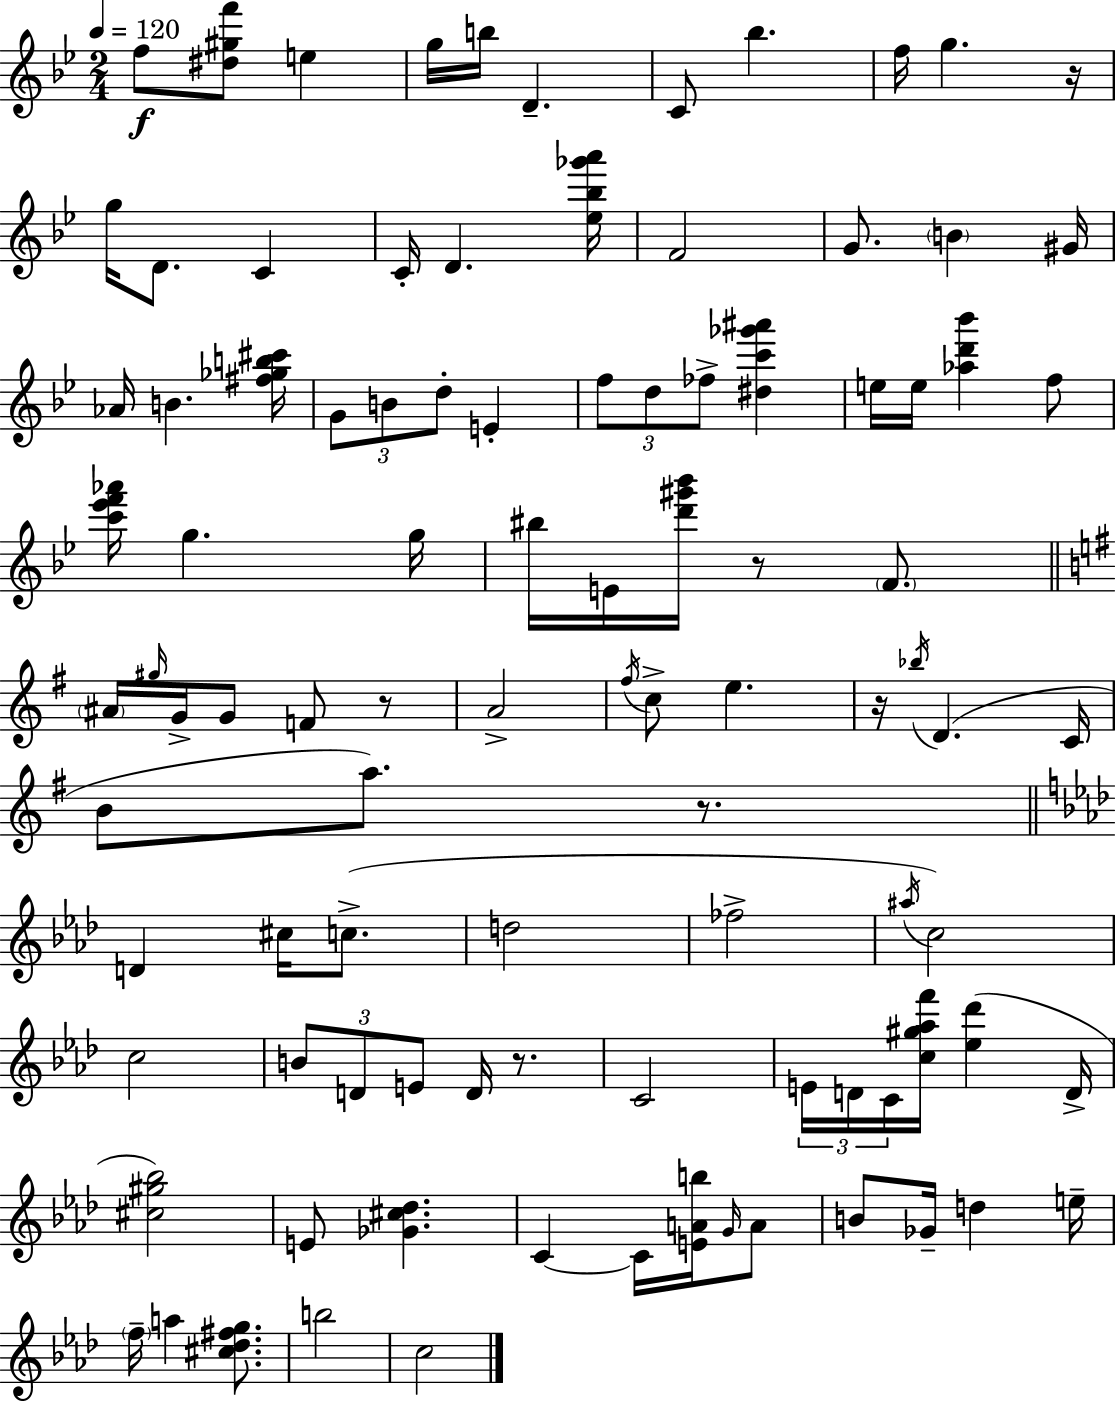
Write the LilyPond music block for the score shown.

{
  \clef treble
  \numericTimeSignature
  \time 2/4
  \key bes \major
  \tempo 4 = 120
  f''8\f <dis'' gis'' f'''>8 e''4 | g''16 b''16 d'4.-- | c'8 bes''4. | f''16 g''4. r16 | \break g''16 d'8. c'4 | c'16-. d'4. <ees'' bes'' ges''' a'''>16 | f'2 | g'8. \parenthesize b'4 gis'16 | \break aes'16 b'4. <fis'' ges'' b'' cis'''>16 | \tuplet 3/2 { g'8 b'8 d''8-. } e'4-. | \tuplet 3/2 { f''8 d''8 fes''8-> } <dis'' c''' ges''' ais'''>4 | e''16 e''16 <aes'' d''' bes'''>4 f''8 | \break <c''' ees''' f''' aes'''>16 g''4. g''16 | bis''16 e'16 <d''' gis''' bes'''>16 r8 \parenthesize f'8. | \bar "||" \break \key g \major \parenthesize ais'16 \grace { gis''16 } g'16-> g'8 f'8 r8 | a'2-> | \acciaccatura { fis''16 } c''8-> e''4. | r16 \acciaccatura { bes''16 }( d'4. c'16 | \break b'8 a''8.) r8. | \bar "||" \break \key f \minor d'4 cis''16 c''8.->( | d''2 | fes''2-> | \acciaccatura { ais''16 } c''2) | \break c''2 | \tuplet 3/2 { b'8 d'8 e'8 } d'16 r8. | c'2 | \tuplet 3/2 { e'16 d'16 c'16 } <c'' gis'' aes'' f'''>16 <ees'' des'''>4( d'16-> | \break <cis'' gis'' bes''>2) | e'8 <ges' cis'' des''>4. | c'4~ c'16 <e' a' b''>16 \grace { g'16 } a'8 | b'8 ges'16-- d''4 e''16-- | \break \parenthesize f''16-- a''4 <cis'' des'' fis'' g''>8. | b''2 | c''2 | \bar "|."
}